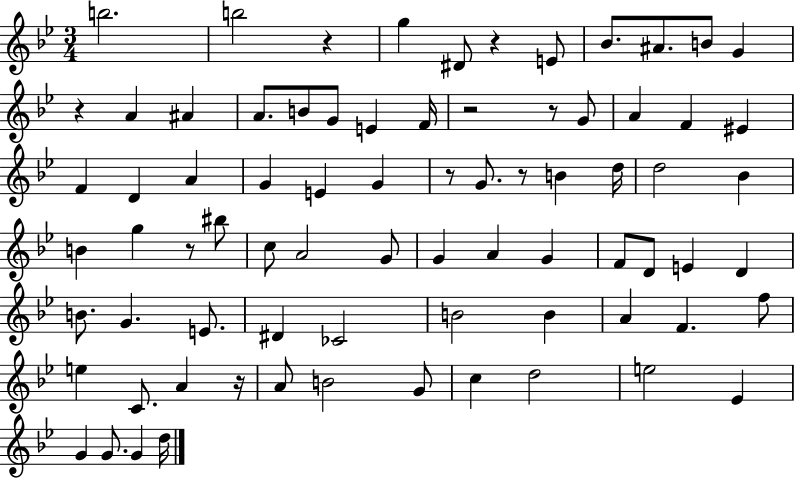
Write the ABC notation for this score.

X:1
T:
M:3/4
L:1/8
K:Bb
=b6 | =b4 z2 | g2 ^D z2 =E | B3/2 ^A3/2 =B G2 |
z2 A2 ^A2 | A3/2 =B G =E2 F/2 | z4 z G | A2 F2 ^E2 |
F2 D2 A2 | G2 =E2 G2 | z G3/2 z =B2 d/2 | d4 B2 |
=B2 g2 z ^b | c A4 G | G2 A2 G2 | F D =E2 D2 |
=B3/2 G3 =E3/2 | ^D2 _C4 | =B4 =B2 | A2 F3 f |
=e2 C3/2 A2 z/2 | A =B4 G | c2 d4 | =e4 _E2 |
G2 G3/2 G2 d/2 |]